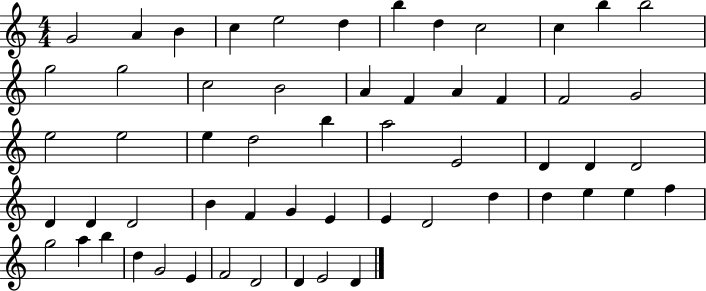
G4/h A4/q B4/q C5/q E5/h D5/q B5/q D5/q C5/h C5/q B5/q B5/h G5/h G5/h C5/h B4/h A4/q F4/q A4/q F4/q F4/h G4/h E5/h E5/h E5/q D5/h B5/q A5/h E4/h D4/q D4/q D4/h D4/q D4/q D4/h B4/q F4/q G4/q E4/q E4/q D4/h D5/q D5/q E5/q E5/q F5/q G5/h A5/q B5/q D5/q G4/h E4/q F4/h D4/h D4/q E4/h D4/q